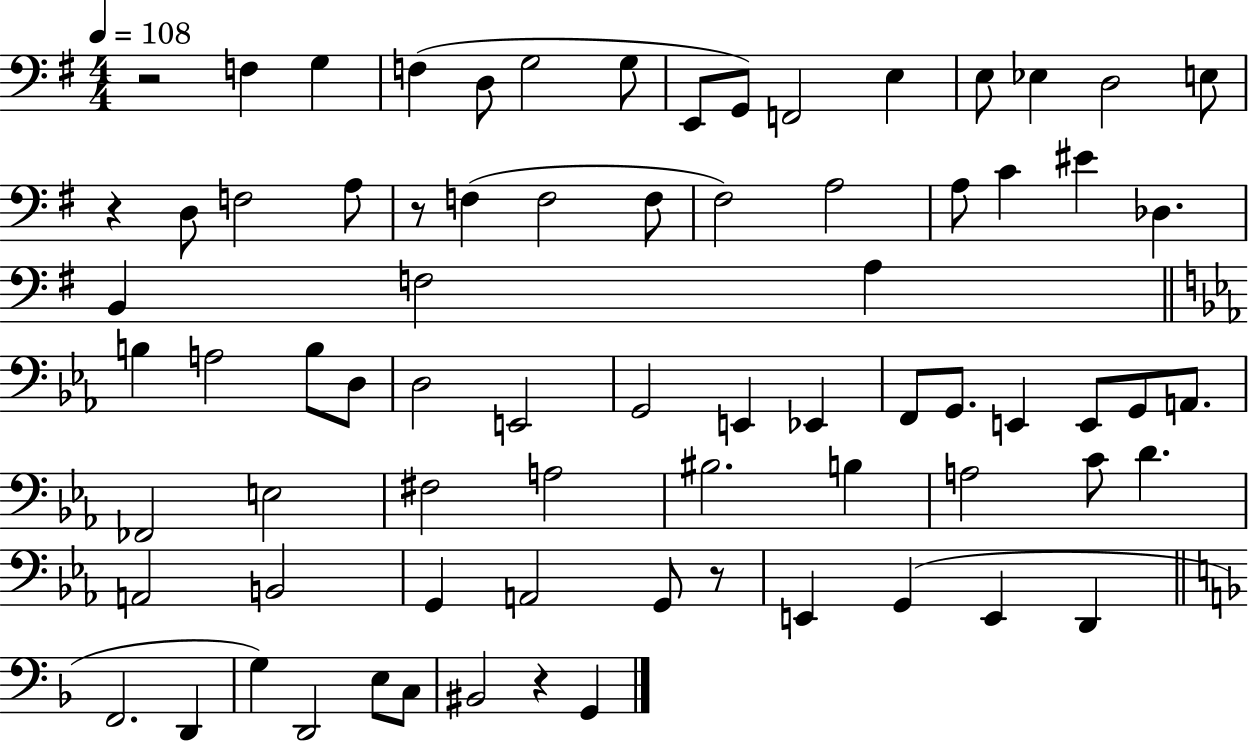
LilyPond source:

{
  \clef bass
  \numericTimeSignature
  \time 4/4
  \key g \major
  \tempo 4 = 108
  r2 f4 g4 | f4( d8 g2 g8 | e,8 g,8) f,2 e4 | e8 ees4 d2 e8 | \break r4 d8 f2 a8 | r8 f4( f2 f8 | fis2) a2 | a8 c'4 eis'4 des4. | \break b,4 f2 a4 | \bar "||" \break \key ees \major b4 a2 b8 d8 | d2 e,2 | g,2 e,4 ees,4 | f,8 g,8. e,4 e,8 g,8 a,8. | \break fes,2 e2 | fis2 a2 | bis2. b4 | a2 c'8 d'4. | \break a,2 b,2 | g,4 a,2 g,8 r8 | e,4 g,4( e,4 d,4 | \bar "||" \break \key f \major f,2. d,4 | g4) d,2 e8 c8 | bis,2 r4 g,4 | \bar "|."
}